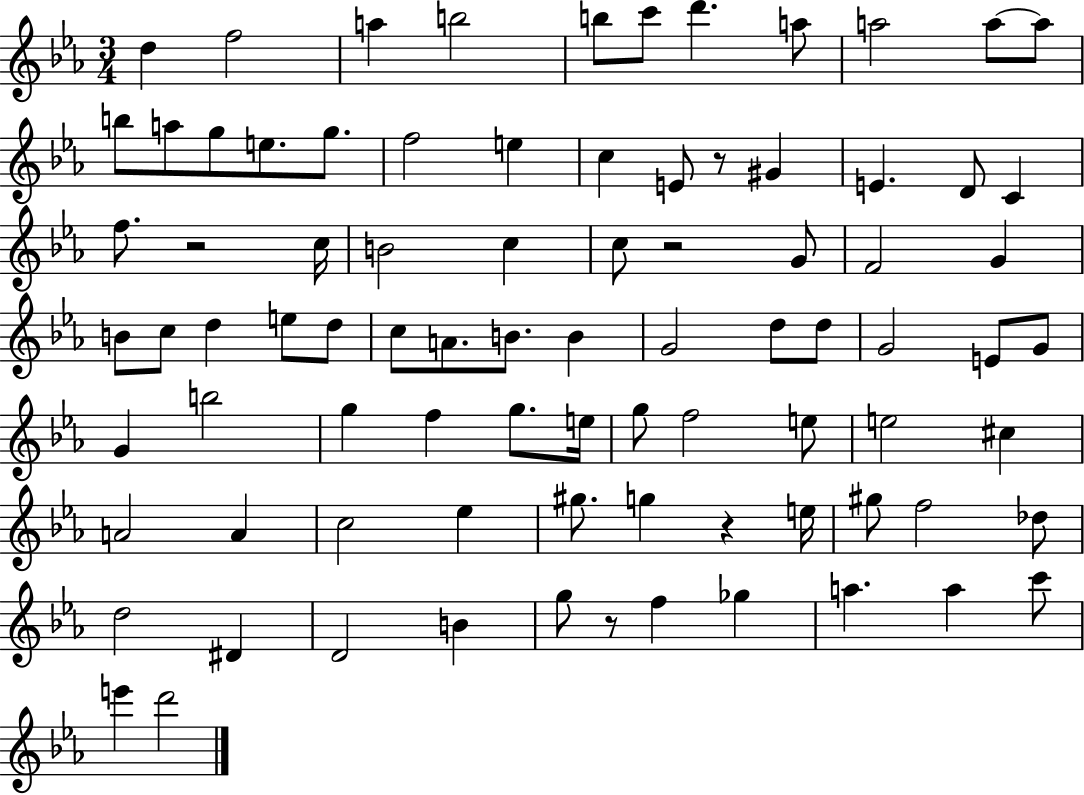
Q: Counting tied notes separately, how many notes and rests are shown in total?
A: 85